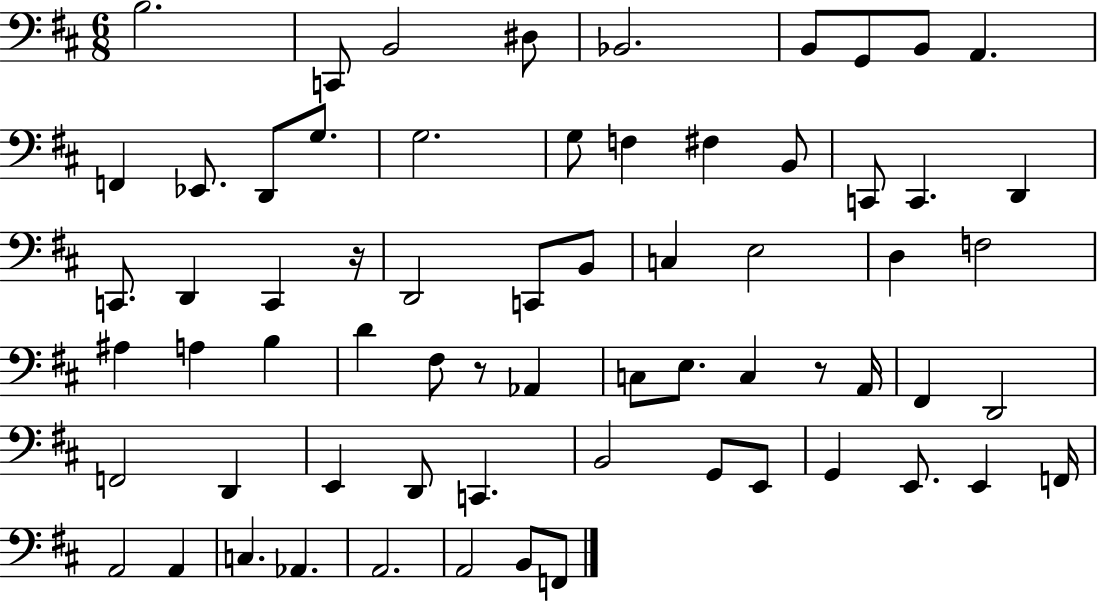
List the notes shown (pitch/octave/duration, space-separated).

B3/h. C2/e B2/h D#3/e Bb2/h. B2/e G2/e B2/e A2/q. F2/q Eb2/e. D2/e G3/e. G3/h. G3/e F3/q F#3/q B2/e C2/e C2/q. D2/q C2/e. D2/q C2/q R/s D2/h C2/e B2/e C3/q E3/h D3/q F3/h A#3/q A3/q B3/q D4/q F#3/e R/e Ab2/q C3/e E3/e. C3/q R/e A2/s F#2/q D2/h F2/h D2/q E2/q D2/e C2/q. B2/h G2/e E2/e G2/q E2/e. E2/q F2/s A2/h A2/q C3/q. Ab2/q. A2/h. A2/h B2/e F2/e